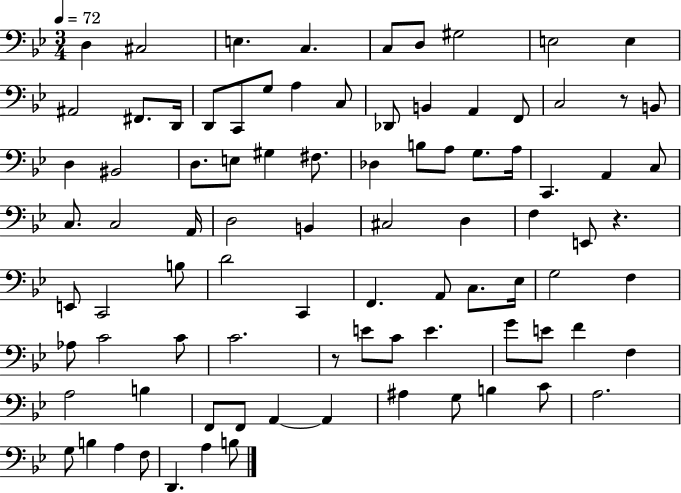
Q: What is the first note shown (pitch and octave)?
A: D3